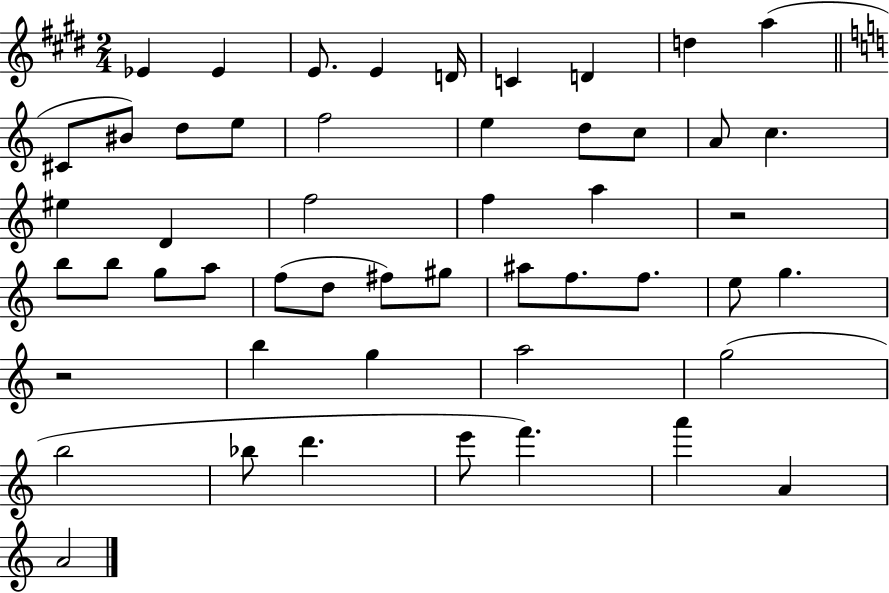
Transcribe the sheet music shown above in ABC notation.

X:1
T:
M:2/4
L:1/8
K:E
_E2 _E2 | E3/2 E2 =D/2 | =C2 =D2 | =d2 (a2 ||
K:C
^C ^B) d e | f4 | e2 d c | A c3 |
^e2 D2 | f4 | f2 a2 | z4 |
b b g a | (f d ^f) ^g | ^a f3/2 f3/2 | e g3 |
z4 | b2 g2 | a4 | (g4 |
b4 | _b d'3 | e' f'3) | a'2 A2 |
A4 |]